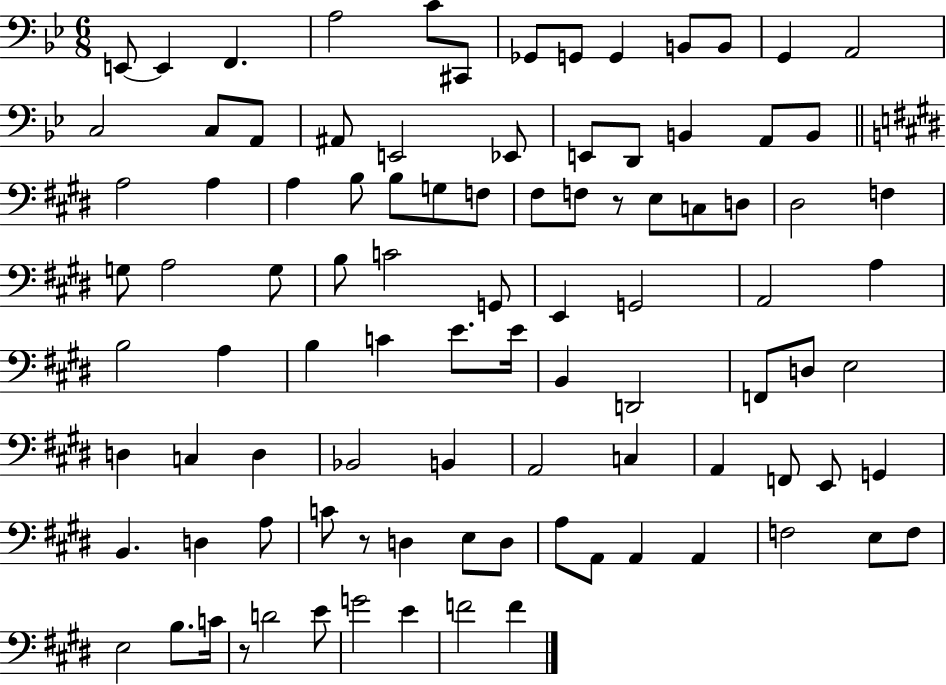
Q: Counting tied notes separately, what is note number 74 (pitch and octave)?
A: C4